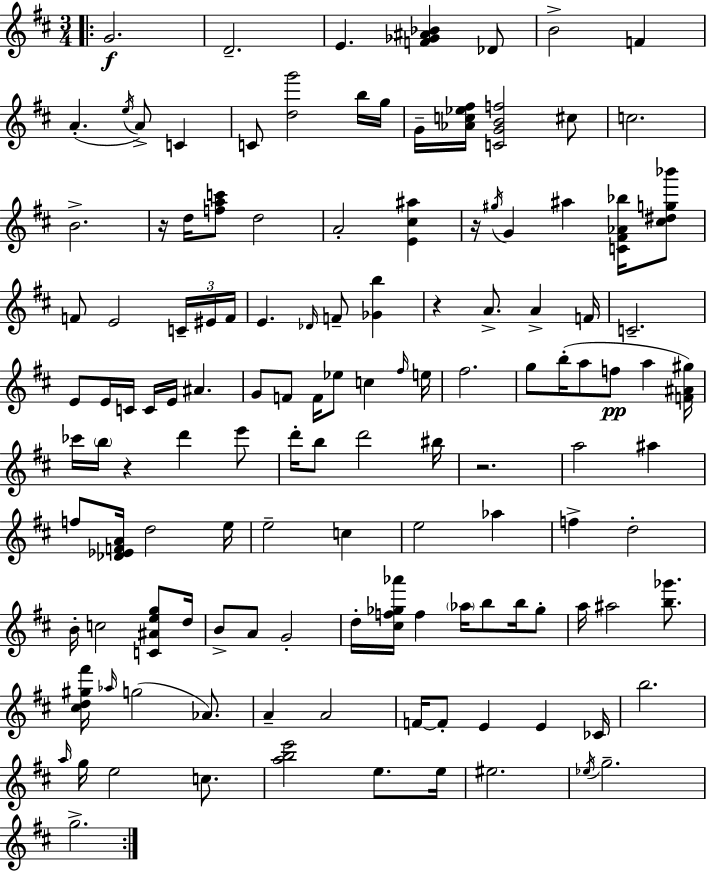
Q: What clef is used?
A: treble